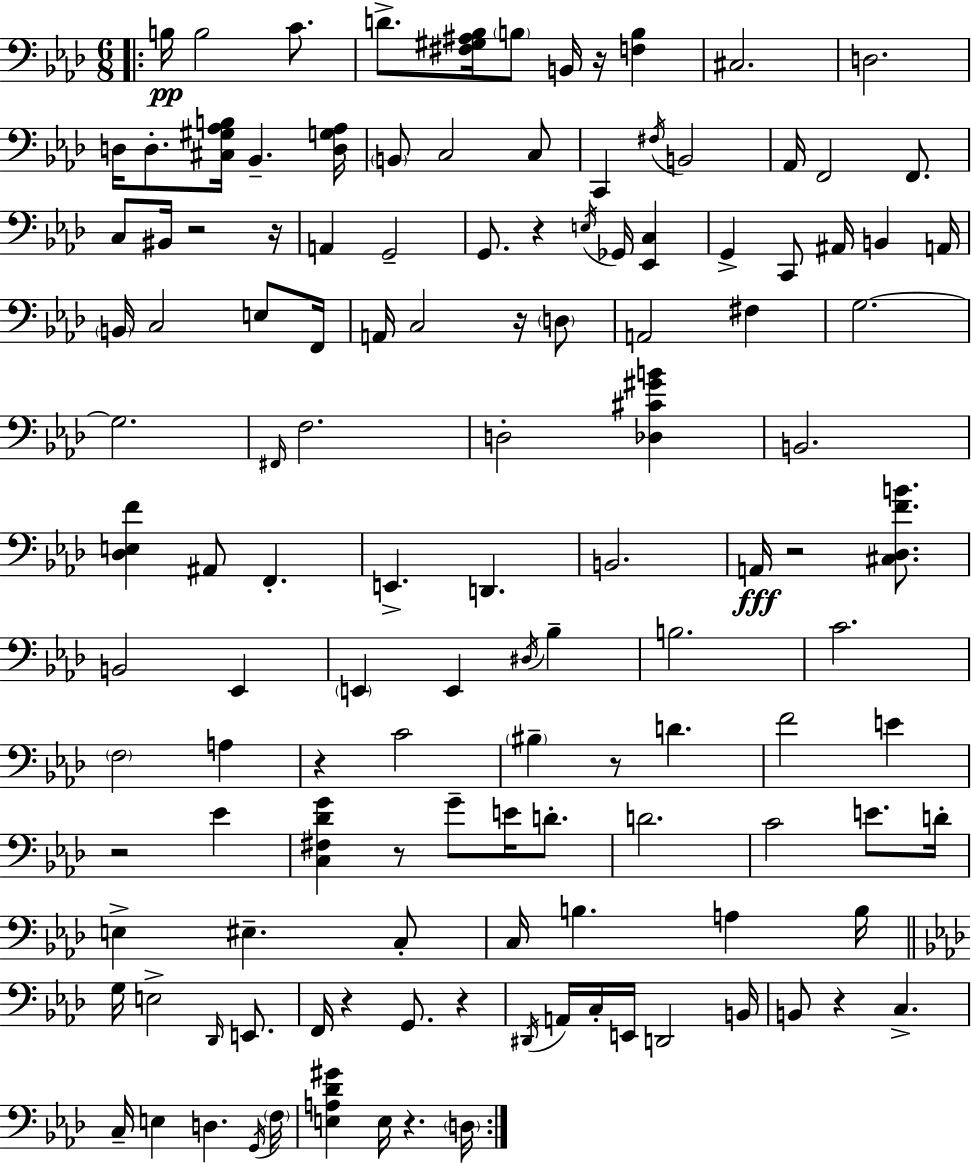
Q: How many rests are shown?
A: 14